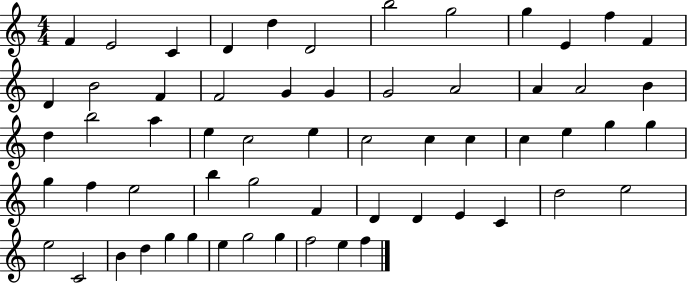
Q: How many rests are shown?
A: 0